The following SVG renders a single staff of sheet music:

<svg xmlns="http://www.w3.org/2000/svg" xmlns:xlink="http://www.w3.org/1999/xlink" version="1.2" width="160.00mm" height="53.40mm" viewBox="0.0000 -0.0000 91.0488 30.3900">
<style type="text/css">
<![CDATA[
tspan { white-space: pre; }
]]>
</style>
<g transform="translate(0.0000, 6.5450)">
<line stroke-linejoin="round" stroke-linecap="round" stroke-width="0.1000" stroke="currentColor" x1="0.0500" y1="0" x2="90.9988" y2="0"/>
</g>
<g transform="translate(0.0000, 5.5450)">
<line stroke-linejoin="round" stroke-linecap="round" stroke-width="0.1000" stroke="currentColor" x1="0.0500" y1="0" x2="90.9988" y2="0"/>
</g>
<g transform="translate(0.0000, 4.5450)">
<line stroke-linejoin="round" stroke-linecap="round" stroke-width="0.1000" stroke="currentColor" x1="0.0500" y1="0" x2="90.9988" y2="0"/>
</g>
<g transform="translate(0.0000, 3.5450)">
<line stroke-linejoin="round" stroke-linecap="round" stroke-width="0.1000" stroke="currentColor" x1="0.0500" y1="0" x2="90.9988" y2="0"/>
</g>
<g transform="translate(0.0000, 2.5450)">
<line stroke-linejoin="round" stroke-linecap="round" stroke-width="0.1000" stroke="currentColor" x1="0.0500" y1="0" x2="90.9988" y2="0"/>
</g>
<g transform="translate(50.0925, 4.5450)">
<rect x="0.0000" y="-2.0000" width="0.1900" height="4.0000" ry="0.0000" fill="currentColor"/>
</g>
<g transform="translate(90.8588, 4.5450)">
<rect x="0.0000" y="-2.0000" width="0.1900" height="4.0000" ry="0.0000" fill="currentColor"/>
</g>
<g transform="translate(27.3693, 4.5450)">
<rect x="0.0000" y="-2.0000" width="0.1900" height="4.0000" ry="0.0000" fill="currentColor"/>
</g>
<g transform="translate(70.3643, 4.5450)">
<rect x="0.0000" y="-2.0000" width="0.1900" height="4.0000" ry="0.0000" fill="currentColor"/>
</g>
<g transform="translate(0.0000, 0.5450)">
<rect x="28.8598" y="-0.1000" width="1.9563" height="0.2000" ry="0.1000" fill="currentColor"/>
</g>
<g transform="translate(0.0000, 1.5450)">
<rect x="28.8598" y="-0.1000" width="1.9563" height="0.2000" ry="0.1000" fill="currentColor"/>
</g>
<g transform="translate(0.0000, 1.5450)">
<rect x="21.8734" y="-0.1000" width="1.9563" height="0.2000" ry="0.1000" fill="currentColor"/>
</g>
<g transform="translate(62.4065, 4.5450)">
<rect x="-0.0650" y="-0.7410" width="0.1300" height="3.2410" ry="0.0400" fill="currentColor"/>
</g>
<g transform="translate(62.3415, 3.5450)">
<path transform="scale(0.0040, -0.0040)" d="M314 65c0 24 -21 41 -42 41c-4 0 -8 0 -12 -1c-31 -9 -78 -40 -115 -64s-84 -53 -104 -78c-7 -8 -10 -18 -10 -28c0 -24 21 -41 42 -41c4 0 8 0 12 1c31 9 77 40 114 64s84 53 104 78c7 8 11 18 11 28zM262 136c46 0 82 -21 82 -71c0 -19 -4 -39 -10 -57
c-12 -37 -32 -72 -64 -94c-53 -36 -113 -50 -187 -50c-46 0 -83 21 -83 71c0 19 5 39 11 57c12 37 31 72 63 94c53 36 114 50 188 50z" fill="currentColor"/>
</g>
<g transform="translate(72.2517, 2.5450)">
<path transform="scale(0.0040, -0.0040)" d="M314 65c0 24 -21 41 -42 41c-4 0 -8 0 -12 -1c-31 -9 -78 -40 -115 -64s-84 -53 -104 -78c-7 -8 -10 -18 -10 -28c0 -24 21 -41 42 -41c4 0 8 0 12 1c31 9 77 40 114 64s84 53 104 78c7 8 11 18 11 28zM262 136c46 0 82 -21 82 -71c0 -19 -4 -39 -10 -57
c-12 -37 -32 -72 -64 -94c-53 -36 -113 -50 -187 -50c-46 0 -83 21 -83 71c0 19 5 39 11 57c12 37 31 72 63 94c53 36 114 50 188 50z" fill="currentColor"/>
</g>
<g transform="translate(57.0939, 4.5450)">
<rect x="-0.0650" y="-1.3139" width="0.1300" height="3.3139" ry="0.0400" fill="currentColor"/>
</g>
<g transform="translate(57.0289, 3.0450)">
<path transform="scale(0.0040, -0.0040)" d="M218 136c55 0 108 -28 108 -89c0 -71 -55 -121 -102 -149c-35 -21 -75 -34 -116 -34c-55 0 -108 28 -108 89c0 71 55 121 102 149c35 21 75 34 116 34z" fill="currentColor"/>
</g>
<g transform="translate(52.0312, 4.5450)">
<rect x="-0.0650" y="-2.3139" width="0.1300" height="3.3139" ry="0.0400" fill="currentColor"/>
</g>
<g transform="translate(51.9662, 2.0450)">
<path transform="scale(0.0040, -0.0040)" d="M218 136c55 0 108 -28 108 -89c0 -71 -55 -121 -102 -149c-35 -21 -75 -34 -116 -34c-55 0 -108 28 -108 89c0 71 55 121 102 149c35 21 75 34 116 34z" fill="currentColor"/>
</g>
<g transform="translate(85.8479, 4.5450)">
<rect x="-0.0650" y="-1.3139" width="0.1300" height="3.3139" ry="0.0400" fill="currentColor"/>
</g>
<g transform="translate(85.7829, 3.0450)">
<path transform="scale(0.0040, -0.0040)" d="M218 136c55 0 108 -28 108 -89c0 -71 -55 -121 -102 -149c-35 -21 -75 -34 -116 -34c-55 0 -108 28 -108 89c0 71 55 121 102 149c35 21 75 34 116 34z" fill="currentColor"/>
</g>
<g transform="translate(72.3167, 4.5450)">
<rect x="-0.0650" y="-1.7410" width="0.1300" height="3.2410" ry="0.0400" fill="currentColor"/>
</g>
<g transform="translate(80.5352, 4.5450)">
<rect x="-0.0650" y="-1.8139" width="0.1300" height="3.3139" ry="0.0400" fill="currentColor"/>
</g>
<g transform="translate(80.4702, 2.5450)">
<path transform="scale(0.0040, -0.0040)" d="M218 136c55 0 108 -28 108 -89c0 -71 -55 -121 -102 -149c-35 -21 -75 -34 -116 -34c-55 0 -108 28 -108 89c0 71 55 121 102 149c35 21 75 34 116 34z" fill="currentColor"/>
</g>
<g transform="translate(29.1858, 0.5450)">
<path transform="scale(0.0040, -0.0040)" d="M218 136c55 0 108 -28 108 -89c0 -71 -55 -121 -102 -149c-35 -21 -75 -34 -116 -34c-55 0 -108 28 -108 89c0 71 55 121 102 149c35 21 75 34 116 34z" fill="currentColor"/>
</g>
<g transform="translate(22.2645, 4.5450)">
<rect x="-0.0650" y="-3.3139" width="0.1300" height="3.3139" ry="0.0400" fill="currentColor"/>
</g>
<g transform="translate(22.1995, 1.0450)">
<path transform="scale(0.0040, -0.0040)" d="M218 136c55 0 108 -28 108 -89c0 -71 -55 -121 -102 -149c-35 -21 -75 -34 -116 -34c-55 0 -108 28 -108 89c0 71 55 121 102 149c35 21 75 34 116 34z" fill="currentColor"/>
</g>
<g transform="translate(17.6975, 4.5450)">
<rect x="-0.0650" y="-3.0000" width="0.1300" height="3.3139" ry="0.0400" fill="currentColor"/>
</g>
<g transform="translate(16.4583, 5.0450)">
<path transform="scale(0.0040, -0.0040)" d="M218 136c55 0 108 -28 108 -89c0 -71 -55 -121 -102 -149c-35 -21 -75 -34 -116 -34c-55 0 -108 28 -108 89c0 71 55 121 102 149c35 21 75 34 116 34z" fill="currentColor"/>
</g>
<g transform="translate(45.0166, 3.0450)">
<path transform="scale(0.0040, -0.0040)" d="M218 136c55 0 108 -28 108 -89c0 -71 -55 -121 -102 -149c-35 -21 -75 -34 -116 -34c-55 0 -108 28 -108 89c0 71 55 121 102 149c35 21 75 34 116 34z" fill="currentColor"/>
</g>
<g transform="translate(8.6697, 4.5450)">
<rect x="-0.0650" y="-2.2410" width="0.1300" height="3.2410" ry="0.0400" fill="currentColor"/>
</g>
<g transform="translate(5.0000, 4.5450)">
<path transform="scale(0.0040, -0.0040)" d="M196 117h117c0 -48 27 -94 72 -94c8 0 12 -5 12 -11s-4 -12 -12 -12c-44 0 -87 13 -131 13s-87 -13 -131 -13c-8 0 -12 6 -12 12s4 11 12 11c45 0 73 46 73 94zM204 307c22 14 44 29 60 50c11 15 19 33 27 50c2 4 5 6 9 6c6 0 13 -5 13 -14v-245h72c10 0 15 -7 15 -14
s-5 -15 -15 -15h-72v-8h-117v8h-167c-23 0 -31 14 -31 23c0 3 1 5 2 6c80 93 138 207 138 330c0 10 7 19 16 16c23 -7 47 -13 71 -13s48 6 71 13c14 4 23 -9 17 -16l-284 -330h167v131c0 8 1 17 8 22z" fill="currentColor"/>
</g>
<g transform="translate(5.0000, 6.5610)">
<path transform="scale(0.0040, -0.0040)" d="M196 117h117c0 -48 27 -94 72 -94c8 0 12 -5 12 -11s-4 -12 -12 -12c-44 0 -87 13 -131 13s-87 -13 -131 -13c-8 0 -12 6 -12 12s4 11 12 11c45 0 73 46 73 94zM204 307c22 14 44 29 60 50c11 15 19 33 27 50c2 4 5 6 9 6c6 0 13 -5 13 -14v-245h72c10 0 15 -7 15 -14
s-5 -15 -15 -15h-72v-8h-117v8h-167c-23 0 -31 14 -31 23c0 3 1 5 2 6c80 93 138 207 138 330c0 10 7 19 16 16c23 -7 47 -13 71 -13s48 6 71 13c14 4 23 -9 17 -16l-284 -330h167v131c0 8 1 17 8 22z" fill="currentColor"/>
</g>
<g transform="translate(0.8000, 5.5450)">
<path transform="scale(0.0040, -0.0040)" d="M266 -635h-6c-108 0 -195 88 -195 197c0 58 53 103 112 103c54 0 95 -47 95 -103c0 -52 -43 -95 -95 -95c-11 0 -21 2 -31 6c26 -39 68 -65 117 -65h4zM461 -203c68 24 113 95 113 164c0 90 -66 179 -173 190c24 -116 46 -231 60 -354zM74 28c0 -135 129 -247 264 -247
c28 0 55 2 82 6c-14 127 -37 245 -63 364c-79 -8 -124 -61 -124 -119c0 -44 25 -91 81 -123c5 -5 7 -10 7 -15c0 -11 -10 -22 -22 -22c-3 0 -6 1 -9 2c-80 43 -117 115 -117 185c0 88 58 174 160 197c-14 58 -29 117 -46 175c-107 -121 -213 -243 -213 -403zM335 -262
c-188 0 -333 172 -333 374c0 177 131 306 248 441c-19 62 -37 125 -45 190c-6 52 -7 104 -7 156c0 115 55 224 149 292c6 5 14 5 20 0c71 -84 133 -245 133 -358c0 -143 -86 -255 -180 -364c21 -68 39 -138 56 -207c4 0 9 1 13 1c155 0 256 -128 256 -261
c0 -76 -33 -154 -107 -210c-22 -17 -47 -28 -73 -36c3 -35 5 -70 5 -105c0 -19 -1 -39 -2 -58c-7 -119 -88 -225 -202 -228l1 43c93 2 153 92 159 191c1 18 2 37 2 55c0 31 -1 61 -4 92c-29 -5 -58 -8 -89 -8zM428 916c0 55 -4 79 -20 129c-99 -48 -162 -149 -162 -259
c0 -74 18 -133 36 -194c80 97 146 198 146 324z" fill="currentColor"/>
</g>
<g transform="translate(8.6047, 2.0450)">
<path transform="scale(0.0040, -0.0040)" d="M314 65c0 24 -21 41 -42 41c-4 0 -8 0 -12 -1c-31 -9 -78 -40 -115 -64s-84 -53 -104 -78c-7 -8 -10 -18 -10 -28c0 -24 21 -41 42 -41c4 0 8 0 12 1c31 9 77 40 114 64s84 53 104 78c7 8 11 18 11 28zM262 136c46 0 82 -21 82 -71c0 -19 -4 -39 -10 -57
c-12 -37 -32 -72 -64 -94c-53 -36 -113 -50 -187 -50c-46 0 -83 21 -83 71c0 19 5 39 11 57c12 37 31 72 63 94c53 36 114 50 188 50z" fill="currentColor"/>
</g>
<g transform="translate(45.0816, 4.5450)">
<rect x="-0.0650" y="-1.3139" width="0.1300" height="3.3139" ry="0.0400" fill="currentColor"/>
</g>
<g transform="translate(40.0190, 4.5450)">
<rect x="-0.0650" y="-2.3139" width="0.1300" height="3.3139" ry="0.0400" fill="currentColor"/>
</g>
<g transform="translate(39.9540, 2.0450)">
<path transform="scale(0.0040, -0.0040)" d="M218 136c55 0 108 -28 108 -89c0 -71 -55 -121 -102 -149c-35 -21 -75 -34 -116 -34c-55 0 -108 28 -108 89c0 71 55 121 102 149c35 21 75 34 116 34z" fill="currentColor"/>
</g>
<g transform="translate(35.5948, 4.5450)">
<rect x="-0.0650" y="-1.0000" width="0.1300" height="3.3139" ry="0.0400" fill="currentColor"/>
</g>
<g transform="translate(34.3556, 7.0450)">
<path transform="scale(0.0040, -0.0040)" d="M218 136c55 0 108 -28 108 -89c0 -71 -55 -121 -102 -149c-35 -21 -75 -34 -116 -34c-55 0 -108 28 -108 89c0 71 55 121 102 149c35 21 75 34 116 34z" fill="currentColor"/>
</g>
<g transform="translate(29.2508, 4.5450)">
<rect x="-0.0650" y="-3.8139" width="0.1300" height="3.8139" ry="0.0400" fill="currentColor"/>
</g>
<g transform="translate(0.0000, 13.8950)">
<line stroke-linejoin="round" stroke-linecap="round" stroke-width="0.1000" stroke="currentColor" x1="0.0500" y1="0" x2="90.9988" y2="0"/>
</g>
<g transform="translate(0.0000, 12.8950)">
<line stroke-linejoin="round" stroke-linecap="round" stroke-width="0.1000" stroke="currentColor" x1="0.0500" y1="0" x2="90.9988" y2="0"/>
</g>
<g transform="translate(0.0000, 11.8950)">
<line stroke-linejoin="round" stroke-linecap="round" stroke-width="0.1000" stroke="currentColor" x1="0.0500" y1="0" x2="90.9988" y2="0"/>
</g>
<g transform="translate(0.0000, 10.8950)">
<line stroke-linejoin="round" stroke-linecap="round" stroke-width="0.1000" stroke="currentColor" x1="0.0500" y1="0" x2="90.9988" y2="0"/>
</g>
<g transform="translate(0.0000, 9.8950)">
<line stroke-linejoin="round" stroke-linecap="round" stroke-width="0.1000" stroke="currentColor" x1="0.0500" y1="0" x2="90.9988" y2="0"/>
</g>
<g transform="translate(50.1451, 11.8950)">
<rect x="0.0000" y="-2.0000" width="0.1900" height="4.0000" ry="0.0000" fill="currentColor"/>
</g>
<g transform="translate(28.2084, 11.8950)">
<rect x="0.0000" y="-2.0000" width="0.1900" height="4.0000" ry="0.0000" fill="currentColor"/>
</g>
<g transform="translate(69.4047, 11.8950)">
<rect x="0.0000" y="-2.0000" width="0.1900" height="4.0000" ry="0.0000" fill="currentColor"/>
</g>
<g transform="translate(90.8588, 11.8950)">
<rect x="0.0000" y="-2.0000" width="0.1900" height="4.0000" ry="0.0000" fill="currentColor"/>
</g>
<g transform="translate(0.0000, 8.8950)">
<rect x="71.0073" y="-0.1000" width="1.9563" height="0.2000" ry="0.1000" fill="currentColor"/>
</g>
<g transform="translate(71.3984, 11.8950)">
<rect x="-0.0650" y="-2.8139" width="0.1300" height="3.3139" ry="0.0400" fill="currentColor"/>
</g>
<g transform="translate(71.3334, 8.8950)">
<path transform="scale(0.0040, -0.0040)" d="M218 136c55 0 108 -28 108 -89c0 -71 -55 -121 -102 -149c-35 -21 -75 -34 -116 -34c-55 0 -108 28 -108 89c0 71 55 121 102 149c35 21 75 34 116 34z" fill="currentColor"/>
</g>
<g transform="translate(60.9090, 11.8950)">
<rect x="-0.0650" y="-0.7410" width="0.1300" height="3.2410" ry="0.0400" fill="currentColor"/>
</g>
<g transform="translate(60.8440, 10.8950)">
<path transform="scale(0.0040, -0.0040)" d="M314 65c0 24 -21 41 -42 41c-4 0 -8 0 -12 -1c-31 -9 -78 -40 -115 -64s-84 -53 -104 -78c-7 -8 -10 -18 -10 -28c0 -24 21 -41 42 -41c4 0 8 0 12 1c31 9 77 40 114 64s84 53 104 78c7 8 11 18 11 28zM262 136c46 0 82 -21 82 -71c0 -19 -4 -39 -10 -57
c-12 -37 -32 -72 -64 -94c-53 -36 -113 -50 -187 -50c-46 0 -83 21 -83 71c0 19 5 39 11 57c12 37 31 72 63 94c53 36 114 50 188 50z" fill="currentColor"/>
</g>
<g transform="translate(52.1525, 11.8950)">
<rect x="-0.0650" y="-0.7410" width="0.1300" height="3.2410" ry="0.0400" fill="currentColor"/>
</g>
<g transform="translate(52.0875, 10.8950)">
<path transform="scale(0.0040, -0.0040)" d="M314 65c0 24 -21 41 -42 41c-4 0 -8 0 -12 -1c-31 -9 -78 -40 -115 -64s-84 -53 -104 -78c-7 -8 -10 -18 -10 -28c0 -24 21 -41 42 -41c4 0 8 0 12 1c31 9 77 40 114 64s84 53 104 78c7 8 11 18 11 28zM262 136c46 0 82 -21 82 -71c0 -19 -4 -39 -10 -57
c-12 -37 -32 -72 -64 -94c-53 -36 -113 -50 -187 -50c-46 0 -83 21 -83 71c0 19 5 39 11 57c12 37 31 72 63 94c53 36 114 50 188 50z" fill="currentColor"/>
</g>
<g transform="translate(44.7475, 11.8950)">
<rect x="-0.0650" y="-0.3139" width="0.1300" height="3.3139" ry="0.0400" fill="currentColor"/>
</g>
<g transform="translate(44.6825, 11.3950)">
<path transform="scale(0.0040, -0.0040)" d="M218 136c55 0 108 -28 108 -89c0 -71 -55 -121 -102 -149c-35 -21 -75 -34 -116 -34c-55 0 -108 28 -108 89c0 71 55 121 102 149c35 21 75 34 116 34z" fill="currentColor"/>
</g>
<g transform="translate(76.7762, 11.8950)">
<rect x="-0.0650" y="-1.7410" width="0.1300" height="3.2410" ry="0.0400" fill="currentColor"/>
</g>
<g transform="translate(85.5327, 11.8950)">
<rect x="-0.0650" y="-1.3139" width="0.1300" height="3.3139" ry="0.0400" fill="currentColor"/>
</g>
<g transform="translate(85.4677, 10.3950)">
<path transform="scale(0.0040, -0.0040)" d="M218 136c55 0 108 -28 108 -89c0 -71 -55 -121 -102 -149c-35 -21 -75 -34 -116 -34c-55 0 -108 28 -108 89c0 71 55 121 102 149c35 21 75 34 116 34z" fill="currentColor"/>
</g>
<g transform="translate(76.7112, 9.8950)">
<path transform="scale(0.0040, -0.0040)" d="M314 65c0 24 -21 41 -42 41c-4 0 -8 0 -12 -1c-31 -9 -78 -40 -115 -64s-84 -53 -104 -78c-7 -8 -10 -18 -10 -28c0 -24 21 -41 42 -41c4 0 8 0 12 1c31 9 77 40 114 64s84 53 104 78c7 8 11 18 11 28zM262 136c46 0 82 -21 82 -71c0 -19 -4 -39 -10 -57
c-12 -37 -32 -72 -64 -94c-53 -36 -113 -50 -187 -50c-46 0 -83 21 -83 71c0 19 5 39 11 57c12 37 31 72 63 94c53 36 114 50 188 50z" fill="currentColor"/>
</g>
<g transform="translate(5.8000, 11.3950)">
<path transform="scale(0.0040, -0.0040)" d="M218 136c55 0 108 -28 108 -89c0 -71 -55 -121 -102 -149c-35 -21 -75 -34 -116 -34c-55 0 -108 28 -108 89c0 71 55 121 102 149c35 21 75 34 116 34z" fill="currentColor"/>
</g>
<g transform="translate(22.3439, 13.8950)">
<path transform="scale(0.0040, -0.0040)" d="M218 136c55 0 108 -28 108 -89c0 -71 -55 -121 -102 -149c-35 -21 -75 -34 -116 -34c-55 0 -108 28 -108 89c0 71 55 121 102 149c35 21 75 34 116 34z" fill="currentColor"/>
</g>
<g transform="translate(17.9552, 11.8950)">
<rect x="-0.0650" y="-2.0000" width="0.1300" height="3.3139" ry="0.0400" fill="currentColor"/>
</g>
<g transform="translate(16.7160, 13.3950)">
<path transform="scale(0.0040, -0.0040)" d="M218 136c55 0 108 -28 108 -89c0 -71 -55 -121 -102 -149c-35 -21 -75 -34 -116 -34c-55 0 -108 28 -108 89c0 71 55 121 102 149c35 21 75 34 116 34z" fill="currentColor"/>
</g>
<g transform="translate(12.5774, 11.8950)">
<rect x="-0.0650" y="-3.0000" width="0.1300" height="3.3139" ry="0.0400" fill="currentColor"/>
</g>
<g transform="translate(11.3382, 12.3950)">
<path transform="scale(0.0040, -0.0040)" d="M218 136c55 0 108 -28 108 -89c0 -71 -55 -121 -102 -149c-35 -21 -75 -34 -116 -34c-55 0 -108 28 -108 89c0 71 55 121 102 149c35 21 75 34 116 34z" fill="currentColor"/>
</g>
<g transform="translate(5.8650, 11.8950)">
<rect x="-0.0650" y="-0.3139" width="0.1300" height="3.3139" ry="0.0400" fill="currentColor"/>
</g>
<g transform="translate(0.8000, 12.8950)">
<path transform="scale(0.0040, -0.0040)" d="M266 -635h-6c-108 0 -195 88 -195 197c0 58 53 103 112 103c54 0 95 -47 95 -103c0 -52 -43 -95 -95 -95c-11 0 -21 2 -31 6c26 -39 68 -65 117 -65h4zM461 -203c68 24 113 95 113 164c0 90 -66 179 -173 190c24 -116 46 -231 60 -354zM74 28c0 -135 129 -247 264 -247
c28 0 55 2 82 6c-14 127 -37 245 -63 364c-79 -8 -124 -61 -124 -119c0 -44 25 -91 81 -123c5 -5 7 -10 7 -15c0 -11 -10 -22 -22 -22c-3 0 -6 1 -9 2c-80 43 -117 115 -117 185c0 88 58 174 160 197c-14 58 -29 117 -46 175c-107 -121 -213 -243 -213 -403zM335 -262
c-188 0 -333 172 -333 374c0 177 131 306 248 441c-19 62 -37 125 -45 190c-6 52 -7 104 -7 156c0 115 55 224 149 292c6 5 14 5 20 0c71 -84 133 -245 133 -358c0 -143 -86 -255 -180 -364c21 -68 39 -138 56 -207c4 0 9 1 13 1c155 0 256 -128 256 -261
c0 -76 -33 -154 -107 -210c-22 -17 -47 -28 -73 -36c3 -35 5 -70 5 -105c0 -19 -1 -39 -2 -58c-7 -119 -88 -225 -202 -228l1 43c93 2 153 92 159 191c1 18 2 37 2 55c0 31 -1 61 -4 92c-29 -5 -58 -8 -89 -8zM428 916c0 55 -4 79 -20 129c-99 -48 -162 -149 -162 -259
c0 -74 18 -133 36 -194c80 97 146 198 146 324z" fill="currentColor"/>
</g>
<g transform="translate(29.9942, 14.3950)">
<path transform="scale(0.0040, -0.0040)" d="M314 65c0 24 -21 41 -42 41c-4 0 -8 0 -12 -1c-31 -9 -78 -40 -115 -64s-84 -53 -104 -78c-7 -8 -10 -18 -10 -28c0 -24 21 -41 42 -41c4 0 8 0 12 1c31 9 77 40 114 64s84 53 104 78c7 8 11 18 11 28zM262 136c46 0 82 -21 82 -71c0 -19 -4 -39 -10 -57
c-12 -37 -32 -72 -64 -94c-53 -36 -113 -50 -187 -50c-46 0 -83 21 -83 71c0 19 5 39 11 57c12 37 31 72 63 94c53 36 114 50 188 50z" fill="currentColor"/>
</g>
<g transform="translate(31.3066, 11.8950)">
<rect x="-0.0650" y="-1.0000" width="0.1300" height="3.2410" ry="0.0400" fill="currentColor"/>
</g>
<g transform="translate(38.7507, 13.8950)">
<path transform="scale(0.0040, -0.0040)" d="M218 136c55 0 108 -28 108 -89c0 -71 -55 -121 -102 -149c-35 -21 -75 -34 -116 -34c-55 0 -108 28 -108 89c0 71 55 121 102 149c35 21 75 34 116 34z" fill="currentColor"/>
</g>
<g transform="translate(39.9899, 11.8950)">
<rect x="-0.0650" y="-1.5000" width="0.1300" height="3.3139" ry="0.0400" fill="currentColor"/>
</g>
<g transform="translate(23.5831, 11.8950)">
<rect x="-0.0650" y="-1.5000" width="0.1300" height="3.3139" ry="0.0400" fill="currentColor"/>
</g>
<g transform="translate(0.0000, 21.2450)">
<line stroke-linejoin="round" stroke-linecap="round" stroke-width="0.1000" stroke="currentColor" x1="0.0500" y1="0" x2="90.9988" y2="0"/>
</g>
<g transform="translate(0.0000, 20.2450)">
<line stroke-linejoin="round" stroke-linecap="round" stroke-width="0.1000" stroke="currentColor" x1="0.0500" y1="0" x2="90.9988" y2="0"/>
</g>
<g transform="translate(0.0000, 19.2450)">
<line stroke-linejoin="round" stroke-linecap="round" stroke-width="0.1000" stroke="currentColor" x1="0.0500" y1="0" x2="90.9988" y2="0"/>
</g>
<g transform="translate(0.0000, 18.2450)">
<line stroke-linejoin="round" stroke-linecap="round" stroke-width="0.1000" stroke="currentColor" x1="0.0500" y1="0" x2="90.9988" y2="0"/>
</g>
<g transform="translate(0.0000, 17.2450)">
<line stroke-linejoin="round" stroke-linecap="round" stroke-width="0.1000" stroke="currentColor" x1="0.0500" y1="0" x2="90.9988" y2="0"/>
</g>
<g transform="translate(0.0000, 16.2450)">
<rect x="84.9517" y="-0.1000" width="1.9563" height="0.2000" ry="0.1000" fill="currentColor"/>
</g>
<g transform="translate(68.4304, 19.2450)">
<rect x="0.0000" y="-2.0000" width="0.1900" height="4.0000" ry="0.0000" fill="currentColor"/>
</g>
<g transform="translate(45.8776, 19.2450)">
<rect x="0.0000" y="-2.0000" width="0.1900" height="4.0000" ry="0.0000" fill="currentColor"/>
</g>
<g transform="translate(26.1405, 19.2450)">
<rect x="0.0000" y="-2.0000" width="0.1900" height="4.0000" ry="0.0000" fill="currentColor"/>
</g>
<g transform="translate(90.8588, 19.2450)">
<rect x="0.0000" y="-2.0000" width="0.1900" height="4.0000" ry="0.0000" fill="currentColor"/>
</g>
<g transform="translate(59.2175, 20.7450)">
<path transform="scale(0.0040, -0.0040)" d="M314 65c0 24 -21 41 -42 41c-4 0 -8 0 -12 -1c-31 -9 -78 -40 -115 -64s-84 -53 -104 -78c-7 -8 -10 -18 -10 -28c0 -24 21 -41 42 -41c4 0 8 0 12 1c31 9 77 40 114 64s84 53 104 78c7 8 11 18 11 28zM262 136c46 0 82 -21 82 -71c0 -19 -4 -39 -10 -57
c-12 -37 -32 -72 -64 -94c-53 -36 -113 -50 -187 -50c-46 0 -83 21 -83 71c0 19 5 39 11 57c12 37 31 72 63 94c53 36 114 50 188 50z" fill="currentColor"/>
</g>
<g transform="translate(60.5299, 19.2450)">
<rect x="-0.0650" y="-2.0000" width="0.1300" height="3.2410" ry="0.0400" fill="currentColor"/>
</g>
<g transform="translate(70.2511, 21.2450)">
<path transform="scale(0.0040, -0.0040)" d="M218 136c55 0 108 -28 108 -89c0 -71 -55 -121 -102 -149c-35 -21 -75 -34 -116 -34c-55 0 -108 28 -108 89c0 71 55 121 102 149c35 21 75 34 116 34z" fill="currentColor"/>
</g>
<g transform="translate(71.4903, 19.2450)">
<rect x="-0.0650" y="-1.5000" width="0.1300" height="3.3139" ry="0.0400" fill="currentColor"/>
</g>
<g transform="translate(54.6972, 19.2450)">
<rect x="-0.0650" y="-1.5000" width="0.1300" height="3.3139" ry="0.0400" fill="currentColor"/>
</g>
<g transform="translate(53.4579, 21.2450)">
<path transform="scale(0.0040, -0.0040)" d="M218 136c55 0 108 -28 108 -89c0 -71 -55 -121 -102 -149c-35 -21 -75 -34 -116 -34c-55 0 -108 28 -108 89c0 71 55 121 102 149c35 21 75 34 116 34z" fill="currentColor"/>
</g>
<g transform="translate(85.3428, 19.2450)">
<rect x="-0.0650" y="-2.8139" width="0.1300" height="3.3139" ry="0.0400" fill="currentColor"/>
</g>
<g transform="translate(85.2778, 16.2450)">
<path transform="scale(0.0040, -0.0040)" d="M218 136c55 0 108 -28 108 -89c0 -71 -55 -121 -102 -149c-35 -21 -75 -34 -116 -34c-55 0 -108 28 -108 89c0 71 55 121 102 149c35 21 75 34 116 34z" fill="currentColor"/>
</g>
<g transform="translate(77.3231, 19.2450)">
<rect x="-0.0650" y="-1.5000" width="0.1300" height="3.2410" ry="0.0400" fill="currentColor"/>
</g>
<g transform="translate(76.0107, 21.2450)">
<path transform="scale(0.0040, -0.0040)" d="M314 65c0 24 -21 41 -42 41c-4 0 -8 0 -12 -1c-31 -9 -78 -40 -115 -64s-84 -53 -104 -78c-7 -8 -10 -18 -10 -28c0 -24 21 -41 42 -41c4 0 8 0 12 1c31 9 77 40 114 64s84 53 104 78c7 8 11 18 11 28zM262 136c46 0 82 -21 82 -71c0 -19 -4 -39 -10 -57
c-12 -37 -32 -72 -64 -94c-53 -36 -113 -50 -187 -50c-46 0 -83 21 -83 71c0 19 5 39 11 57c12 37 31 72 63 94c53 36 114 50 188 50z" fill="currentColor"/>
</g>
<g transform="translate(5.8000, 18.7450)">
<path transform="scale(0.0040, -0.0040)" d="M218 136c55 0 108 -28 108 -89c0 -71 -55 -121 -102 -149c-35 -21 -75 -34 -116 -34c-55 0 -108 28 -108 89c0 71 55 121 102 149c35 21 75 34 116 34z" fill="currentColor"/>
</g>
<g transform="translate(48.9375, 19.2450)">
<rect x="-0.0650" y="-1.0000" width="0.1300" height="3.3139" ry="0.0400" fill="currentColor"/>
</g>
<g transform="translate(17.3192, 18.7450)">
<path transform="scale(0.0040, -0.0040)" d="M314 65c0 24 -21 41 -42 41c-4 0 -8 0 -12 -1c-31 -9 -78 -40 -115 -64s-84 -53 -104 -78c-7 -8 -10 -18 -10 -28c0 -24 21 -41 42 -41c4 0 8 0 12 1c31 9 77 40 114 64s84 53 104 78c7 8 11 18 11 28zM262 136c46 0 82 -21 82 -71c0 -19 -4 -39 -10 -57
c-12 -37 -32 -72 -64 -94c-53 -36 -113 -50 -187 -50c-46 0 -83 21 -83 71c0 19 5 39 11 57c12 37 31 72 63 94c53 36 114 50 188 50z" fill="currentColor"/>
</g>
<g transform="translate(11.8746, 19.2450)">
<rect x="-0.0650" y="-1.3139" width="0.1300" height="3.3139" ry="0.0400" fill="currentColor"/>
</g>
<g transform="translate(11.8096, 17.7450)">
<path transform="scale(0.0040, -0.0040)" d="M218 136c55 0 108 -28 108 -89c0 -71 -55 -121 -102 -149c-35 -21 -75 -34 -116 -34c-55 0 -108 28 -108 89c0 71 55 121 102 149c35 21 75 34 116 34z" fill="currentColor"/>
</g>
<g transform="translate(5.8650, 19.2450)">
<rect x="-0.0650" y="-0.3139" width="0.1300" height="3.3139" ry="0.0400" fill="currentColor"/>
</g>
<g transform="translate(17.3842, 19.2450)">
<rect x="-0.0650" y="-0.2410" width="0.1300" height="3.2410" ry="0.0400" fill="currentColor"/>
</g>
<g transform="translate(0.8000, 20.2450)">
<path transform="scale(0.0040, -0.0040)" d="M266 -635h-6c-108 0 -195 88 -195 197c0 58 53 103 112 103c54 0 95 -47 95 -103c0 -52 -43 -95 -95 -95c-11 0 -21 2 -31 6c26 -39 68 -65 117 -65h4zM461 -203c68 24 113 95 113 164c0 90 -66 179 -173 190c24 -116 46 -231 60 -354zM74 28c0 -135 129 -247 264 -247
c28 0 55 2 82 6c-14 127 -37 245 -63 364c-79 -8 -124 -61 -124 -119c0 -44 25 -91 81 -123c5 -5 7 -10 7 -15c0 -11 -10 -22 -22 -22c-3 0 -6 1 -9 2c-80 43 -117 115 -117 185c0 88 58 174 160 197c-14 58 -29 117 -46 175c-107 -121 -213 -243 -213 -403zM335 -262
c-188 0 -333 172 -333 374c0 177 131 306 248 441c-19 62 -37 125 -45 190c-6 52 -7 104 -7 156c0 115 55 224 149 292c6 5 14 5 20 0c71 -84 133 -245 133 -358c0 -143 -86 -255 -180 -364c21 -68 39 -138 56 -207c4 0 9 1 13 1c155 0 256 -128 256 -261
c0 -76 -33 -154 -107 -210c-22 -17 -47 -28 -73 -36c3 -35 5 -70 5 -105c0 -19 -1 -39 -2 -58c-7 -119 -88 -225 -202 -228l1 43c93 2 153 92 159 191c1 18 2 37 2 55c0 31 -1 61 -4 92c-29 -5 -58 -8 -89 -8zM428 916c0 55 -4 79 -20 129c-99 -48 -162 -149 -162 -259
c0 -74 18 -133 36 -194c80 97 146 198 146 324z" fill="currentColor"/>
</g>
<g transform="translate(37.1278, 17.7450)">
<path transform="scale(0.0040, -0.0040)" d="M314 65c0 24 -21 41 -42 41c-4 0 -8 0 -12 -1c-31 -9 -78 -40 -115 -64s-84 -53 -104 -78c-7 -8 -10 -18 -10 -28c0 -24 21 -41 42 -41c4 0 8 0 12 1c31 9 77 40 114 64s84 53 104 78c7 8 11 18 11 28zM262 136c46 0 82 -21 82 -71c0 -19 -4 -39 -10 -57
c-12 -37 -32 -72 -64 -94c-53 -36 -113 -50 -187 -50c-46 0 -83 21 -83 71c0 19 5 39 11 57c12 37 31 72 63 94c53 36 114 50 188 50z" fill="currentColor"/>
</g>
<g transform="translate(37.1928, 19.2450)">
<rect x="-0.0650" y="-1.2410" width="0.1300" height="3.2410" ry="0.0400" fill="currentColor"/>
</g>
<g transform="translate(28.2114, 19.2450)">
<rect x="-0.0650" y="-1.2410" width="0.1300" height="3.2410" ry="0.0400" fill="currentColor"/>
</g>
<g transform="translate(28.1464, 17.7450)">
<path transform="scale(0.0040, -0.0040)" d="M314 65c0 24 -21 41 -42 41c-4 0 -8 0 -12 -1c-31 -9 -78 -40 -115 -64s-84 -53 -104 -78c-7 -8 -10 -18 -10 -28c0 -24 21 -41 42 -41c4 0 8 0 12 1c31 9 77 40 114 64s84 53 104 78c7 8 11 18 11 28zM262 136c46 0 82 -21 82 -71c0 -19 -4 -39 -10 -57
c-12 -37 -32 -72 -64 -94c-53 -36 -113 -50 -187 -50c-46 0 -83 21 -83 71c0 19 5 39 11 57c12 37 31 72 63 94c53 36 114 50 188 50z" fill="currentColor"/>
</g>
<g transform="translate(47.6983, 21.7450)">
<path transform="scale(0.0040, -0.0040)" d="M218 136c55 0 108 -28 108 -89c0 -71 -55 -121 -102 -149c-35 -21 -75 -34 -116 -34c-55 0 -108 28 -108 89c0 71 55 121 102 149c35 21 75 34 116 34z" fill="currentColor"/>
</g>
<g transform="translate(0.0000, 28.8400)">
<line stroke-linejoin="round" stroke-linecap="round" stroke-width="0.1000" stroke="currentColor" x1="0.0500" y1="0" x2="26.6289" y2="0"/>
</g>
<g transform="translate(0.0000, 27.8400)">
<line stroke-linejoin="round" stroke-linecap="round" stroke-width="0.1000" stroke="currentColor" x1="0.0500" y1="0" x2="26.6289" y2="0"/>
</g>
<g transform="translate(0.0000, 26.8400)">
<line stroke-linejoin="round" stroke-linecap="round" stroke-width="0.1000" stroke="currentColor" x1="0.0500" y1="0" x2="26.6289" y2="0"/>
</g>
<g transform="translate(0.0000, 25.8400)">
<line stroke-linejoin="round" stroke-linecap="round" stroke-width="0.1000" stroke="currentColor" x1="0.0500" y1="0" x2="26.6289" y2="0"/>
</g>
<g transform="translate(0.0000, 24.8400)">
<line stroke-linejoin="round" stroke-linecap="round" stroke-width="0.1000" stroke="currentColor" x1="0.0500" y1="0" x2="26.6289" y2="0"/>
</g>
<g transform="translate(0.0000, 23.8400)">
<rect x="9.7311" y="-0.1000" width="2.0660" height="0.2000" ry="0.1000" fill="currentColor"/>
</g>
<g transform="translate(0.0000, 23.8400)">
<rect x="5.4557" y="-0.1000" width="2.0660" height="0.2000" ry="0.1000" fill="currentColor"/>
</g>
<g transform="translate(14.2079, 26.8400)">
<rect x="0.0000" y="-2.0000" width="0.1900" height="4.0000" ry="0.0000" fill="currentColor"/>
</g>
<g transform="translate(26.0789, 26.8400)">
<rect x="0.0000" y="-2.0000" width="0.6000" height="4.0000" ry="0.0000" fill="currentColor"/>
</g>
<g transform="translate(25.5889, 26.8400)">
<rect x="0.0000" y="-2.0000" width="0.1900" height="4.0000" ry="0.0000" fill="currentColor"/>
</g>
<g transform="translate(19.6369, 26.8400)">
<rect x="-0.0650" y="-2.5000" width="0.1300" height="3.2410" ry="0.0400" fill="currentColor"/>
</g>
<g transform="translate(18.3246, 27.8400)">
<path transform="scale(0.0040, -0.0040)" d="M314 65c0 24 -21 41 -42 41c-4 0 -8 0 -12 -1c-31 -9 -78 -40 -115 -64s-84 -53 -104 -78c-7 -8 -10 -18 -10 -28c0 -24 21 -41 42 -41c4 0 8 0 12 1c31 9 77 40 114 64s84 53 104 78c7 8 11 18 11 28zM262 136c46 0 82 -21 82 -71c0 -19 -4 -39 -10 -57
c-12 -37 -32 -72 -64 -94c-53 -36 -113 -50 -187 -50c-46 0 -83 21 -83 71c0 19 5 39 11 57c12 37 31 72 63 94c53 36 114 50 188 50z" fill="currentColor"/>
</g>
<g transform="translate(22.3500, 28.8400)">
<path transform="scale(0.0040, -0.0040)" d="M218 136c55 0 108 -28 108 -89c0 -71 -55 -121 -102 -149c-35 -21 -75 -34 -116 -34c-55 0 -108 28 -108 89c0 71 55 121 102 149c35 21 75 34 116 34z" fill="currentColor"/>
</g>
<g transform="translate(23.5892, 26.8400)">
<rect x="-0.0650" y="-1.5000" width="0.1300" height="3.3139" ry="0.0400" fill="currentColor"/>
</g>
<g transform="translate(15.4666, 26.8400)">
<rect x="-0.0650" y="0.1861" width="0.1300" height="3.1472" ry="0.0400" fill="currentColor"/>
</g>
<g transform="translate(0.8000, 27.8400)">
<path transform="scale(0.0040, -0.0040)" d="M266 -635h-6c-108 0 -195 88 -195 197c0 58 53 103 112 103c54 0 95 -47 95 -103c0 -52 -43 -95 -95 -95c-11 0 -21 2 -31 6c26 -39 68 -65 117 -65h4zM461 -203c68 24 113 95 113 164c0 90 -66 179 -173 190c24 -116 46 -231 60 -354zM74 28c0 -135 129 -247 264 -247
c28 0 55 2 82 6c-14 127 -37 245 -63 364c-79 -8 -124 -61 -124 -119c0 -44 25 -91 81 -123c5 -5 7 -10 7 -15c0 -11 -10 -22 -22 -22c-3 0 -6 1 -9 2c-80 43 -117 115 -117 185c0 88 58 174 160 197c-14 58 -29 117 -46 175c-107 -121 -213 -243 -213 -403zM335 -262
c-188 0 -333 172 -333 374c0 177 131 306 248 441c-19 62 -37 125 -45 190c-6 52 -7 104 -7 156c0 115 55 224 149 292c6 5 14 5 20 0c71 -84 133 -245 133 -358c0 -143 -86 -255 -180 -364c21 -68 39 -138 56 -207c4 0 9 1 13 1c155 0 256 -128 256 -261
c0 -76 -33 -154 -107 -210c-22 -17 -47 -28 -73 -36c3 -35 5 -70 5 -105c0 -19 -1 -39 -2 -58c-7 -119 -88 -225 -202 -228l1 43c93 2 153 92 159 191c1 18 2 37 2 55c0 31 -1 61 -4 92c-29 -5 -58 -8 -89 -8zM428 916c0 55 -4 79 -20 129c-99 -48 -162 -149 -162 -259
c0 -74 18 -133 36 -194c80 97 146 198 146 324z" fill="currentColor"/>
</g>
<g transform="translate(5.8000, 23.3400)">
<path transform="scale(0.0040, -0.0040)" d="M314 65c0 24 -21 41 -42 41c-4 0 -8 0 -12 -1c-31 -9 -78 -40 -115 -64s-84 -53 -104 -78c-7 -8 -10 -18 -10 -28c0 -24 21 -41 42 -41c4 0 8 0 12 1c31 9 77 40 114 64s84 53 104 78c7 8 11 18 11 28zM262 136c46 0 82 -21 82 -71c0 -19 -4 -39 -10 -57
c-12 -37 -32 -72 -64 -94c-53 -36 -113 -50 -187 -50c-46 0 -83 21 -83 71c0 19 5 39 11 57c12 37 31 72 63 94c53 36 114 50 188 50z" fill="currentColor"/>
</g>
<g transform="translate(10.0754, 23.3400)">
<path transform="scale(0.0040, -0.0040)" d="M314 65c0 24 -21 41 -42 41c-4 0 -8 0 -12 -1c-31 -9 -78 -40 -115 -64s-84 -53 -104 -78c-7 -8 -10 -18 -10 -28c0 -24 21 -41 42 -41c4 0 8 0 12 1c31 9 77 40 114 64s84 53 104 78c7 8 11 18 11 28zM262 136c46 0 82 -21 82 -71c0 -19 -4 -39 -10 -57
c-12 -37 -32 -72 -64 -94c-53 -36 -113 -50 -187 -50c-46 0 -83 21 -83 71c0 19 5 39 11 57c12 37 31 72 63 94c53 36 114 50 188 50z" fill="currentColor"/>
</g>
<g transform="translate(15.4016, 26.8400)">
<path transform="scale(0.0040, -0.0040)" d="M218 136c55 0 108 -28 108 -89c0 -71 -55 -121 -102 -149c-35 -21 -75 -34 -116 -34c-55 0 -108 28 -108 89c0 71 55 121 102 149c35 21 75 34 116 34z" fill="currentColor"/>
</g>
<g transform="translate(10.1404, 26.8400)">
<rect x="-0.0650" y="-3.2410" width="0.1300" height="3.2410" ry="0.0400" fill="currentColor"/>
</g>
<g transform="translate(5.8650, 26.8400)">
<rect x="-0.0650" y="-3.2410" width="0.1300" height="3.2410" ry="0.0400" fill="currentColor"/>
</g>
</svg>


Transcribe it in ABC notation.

X:1
T:
M:4/4
L:1/8
K:C
g4 A2 b2 | c'2 D2 g2 e2 | g2 e2 d4 | f4 f2 e2 |
c2 A2 F2 E2 | D4 E2 c2 | d4 d4 | a2 f4 e2 |
c2 e2 c4 | e4 e4 | D2 E2 F4 | E2 E4 a2 |
b4 b4 | B2 G4 E2 |]